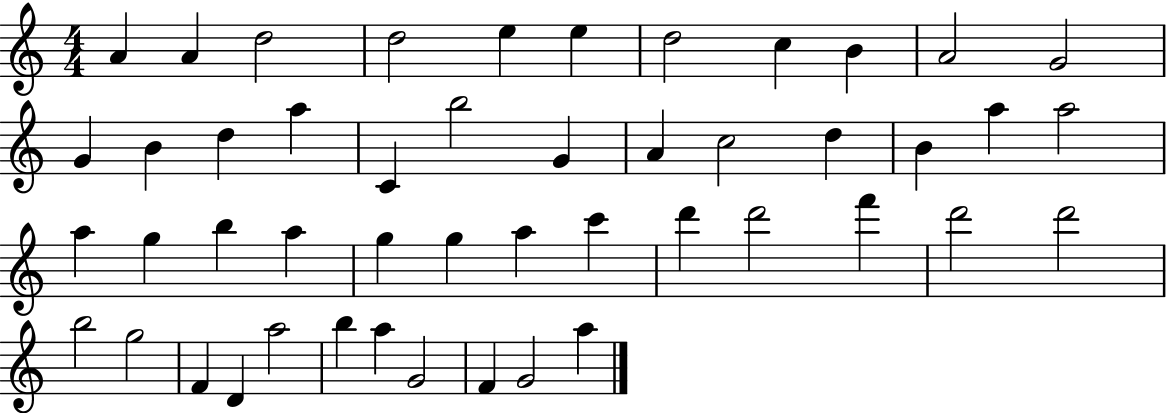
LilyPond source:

{
  \clef treble
  \numericTimeSignature
  \time 4/4
  \key c \major
  a'4 a'4 d''2 | d''2 e''4 e''4 | d''2 c''4 b'4 | a'2 g'2 | \break g'4 b'4 d''4 a''4 | c'4 b''2 g'4 | a'4 c''2 d''4 | b'4 a''4 a''2 | \break a''4 g''4 b''4 a''4 | g''4 g''4 a''4 c'''4 | d'''4 d'''2 f'''4 | d'''2 d'''2 | \break b''2 g''2 | f'4 d'4 a''2 | b''4 a''4 g'2 | f'4 g'2 a''4 | \break \bar "|."
}